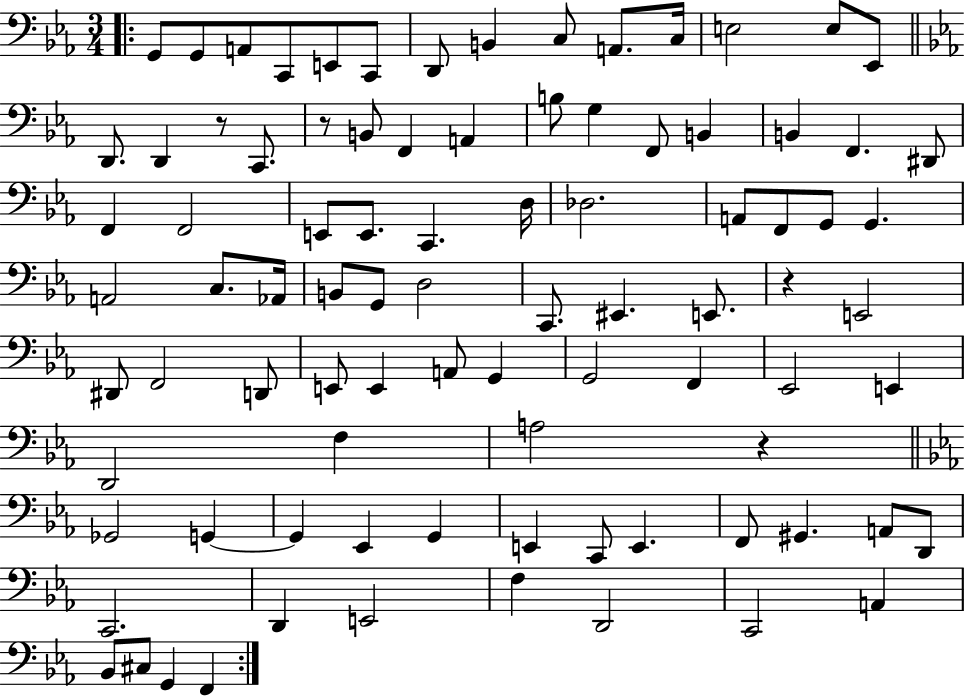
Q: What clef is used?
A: bass